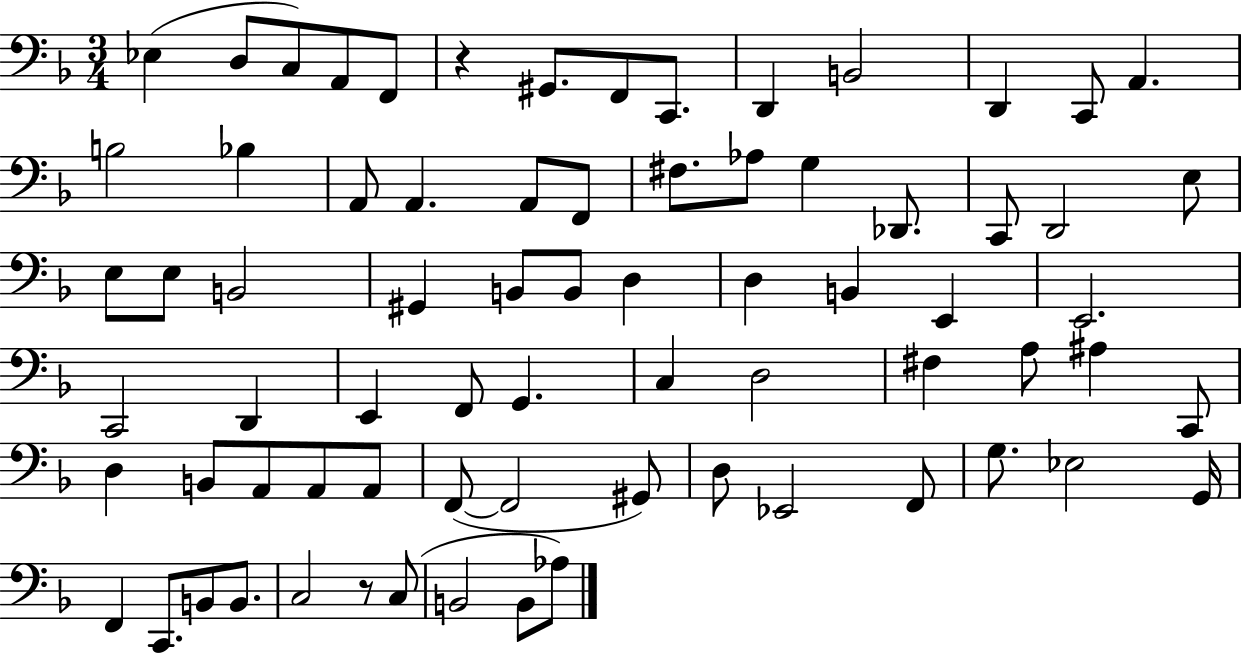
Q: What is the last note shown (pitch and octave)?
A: Ab3